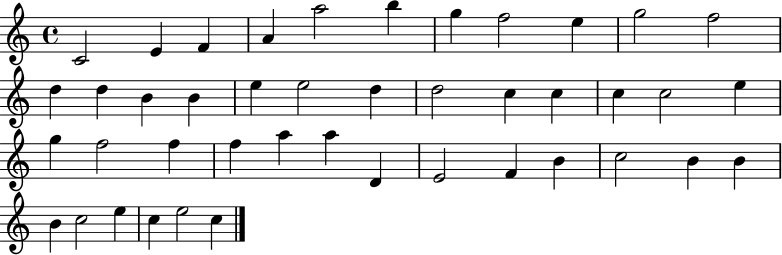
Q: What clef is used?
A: treble